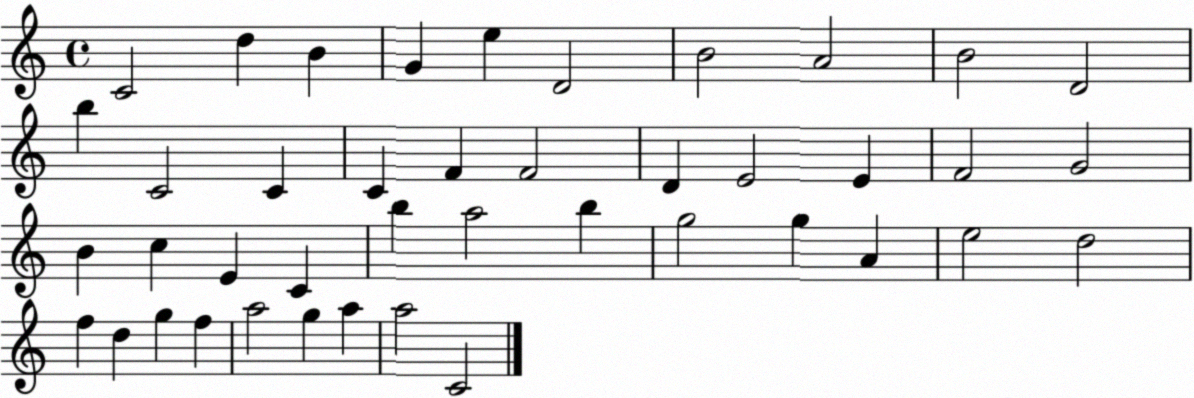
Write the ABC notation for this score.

X:1
T:
M:C
L:1/8
K:C
C4 d2 B2 | G2 e2 D4 | B4 A4 | B4 D4 |
b2 C4 C2 | C2 F2 F4 | D2 E4 E2 | F4 G4 |
B2 c2 E2 C2 | b2 a4 b2 | g4 g2 A2 | e4 d4 |
f2 d2 g2 f2 | a4 g2 a2 | a4 C4 |]